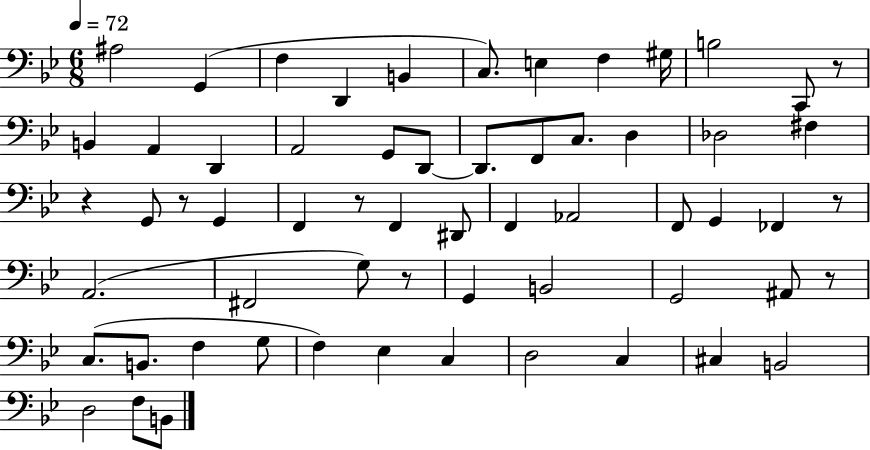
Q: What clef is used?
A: bass